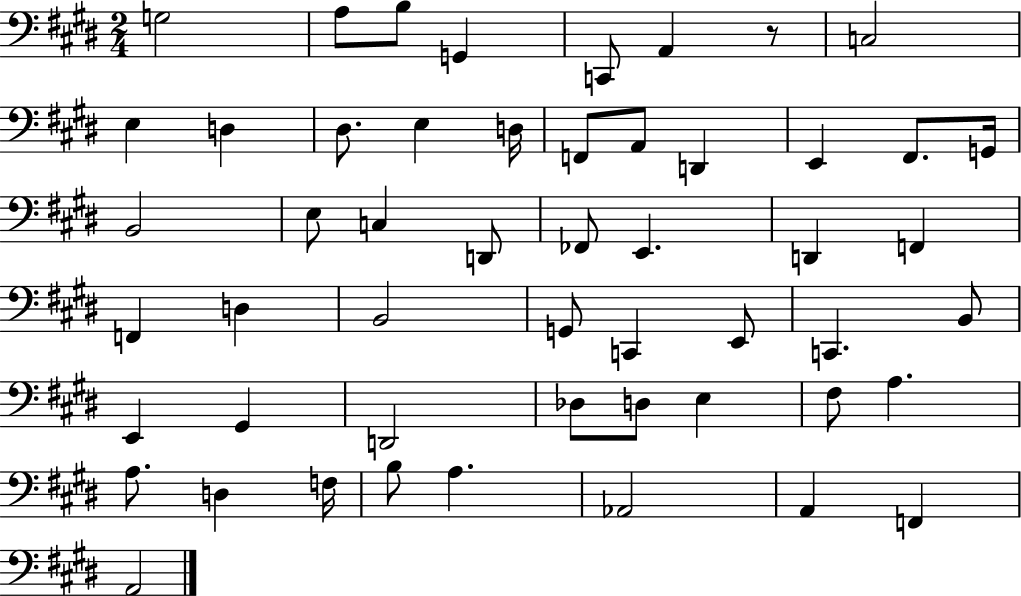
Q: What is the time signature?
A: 2/4